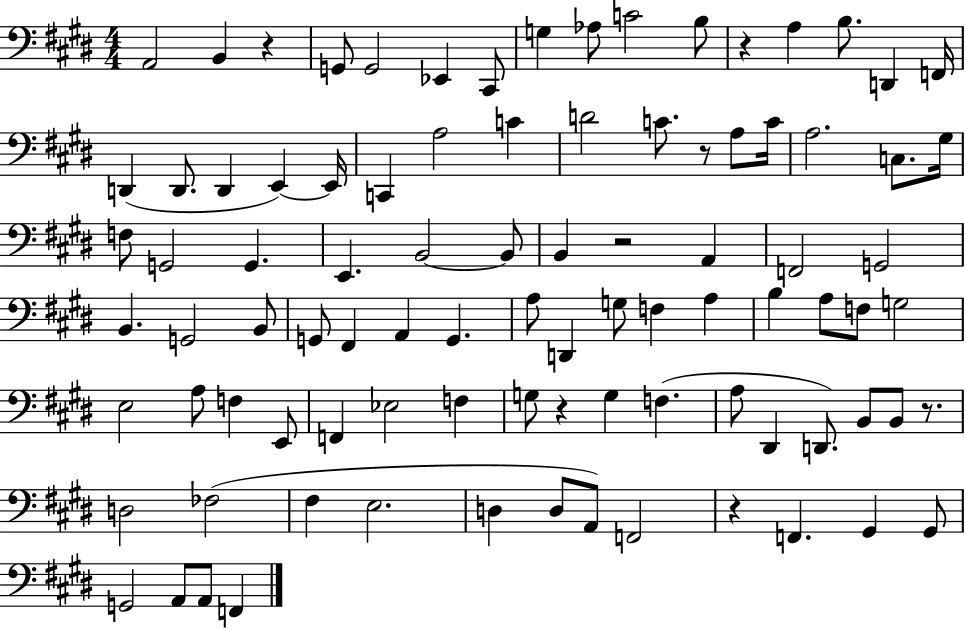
X:1
T:
M:4/4
L:1/8
K:E clef=bass
A,,4 B,,2 z2 | =G,, =G,,4 _E,,2 C,, | =G,2 _A, =C4 B, | z2 A,2 B,3/2 =D,,2 =F,,/2 |
(=D,,2 =D,,3/2 =D,,2 E,,2-) E,,/2 | =C,,2 A,4 =C2 | =D4 =C3/2 z A, =C/2 | A,6 =C,3/2 G,/2 |
=F, =G,,4 =G,,3 | E,,3 B,,4- B,, | B,,2 z4 A,,2 | =F,,4 =G,,4 |
B,,3 =G,,4 B,, | =G,, F,,2 A,,2 =G,,3 | A, =D,,2 =G, =F,2 A,2 | B,2 A, =F, =G,4 |
E,4 A, =F,2 E,, | =F,,2 _E,4 =F,2 | =G, z2 =G,2 (=F,3 | A, D,,2 =D,,3/2) B,, B,, z3/2 |
=D,4 (_F,4 | F,2 E,6 | =D,2 =D, A,,) =F,,4 | z2 =F,,3 G,,2 G,, |
=G,,4 A,, A,, =F,,2 |]